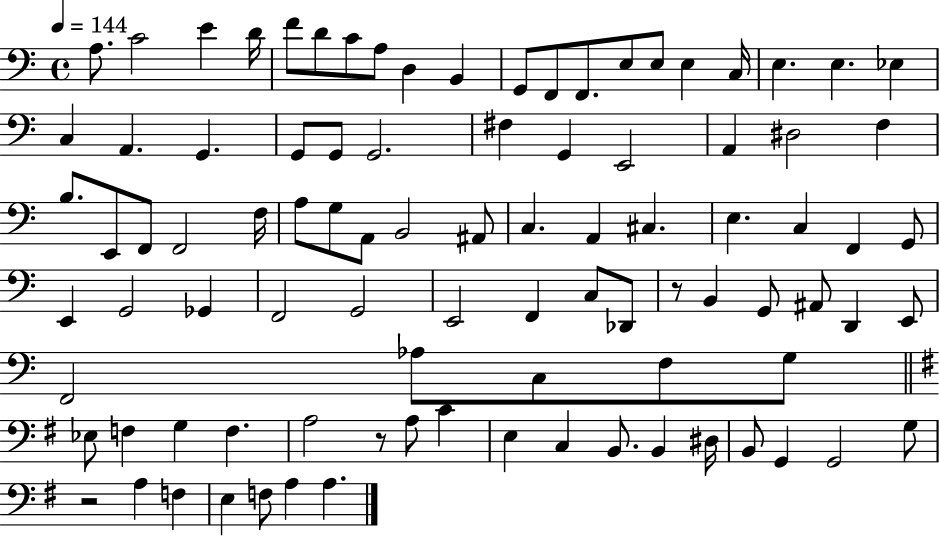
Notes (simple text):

A3/e. C4/h E4/q D4/s F4/e D4/e C4/e A3/e D3/q B2/q G2/e F2/e F2/e. E3/e E3/e E3/q C3/s E3/q. E3/q. Eb3/q C3/q A2/q. G2/q. G2/e G2/e G2/h. F#3/q G2/q E2/h A2/q D#3/h F3/q B3/e. E2/e F2/e F2/h F3/s A3/e G3/e A2/e B2/h A#2/e C3/q. A2/q C#3/q. E3/q. C3/q F2/q G2/e E2/q G2/h Gb2/q F2/h G2/h E2/h F2/q C3/e Db2/e R/e B2/q G2/e A#2/e D2/q E2/e F2/h Ab3/e C3/e F3/e G3/e Eb3/e F3/q G3/q F3/q. A3/h R/e A3/e C4/q E3/q C3/q B2/e. B2/q D#3/s B2/e G2/q G2/h G3/e R/h A3/q F3/q E3/q F3/e A3/q A3/q.